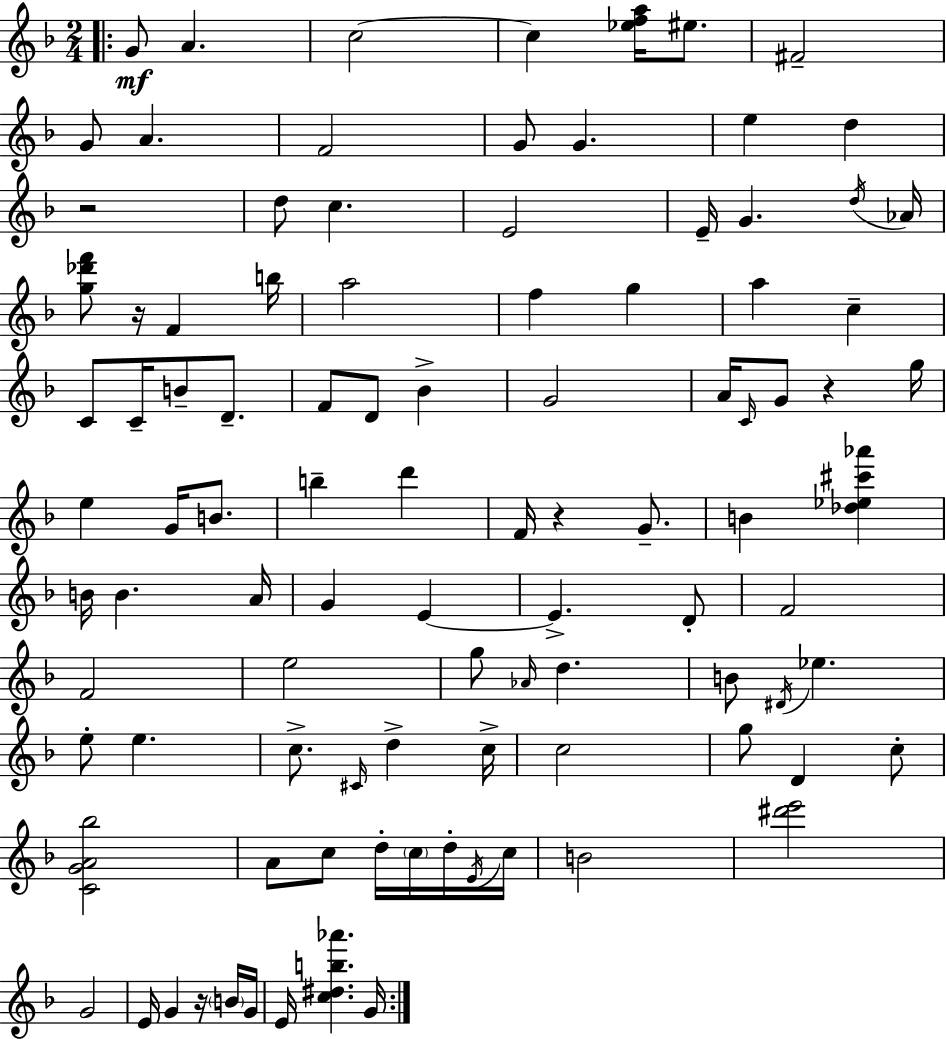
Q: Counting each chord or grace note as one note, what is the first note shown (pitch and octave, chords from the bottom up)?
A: G4